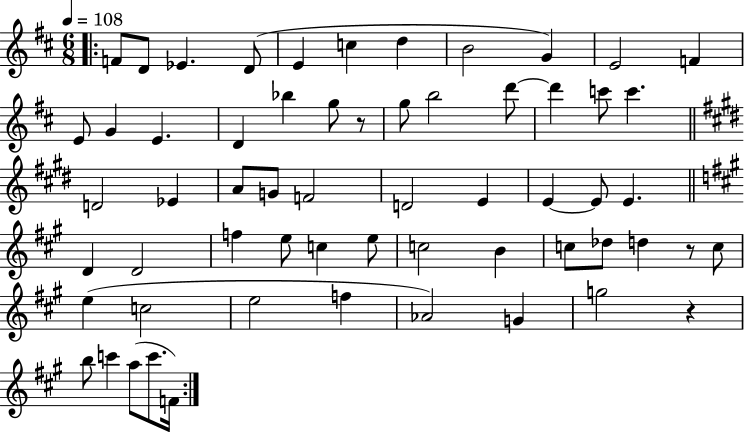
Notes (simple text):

F4/e D4/e Eb4/q. D4/e E4/q C5/q D5/q B4/h G4/q E4/h F4/q E4/e G4/q E4/q. D4/q Bb5/q G5/e R/e G5/e B5/h D6/e D6/q C6/e C6/q. D4/h Eb4/q A4/e G4/e F4/h D4/h E4/q E4/q E4/e E4/q. D4/q D4/h F5/q E5/e C5/q E5/e C5/h B4/q C5/e Db5/e D5/q R/e C5/e E5/q C5/h E5/h F5/q Ab4/h G4/q G5/h R/q B5/e C6/q A5/e C6/e. F4/s